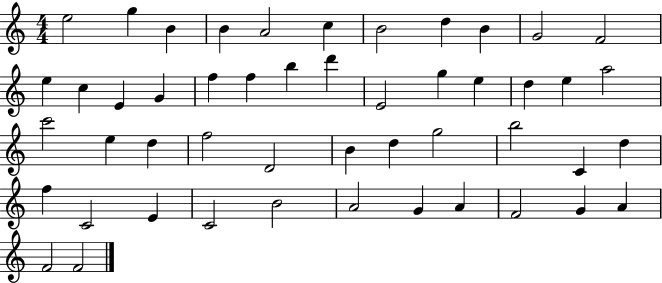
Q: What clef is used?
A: treble